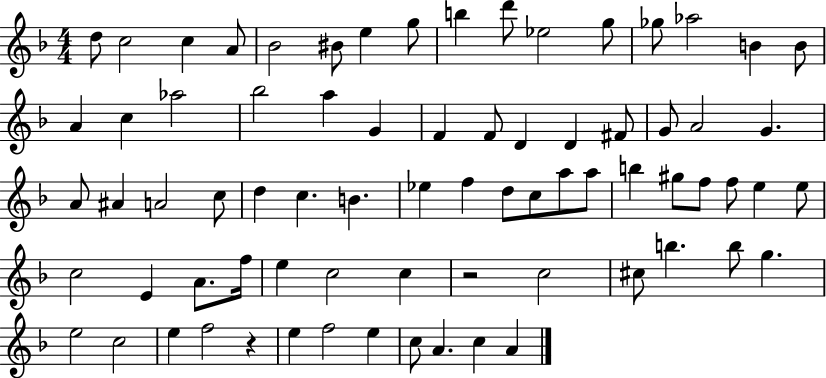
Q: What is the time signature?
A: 4/4